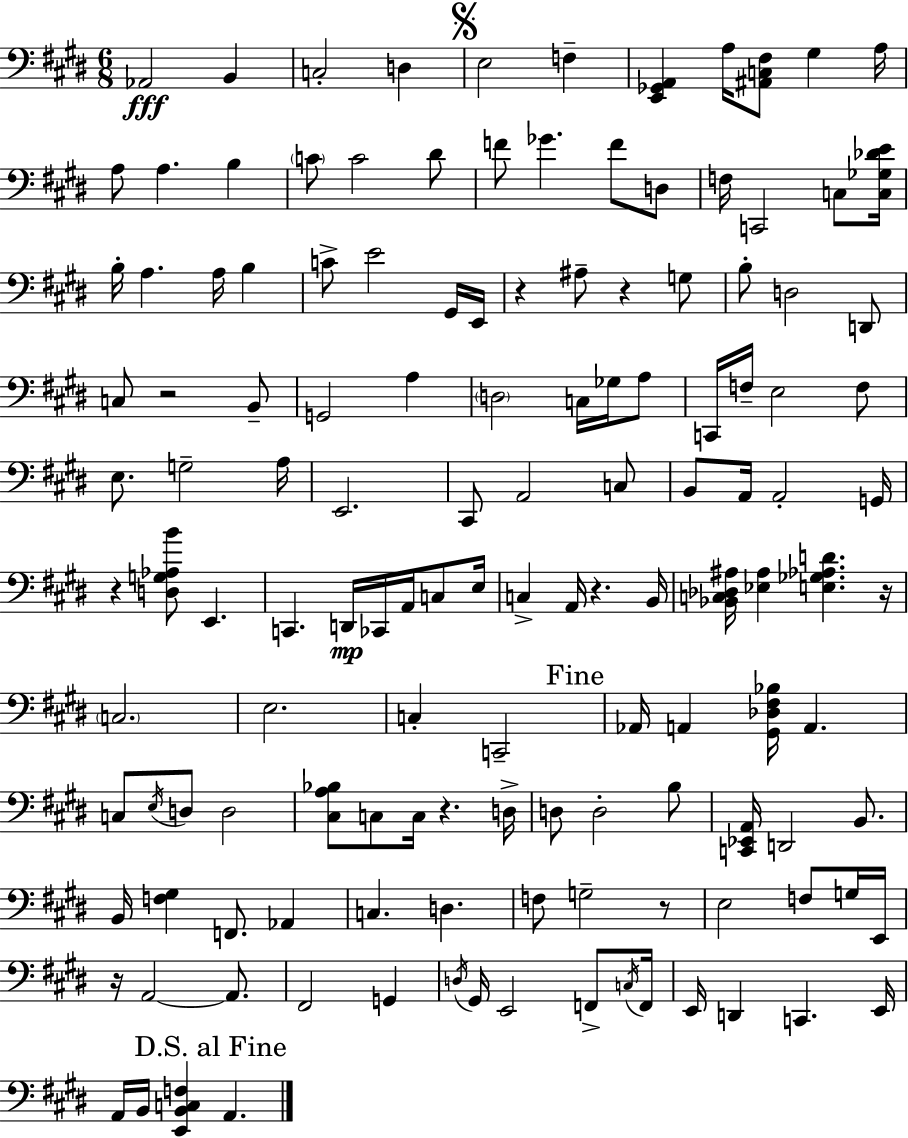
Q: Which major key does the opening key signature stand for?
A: E major